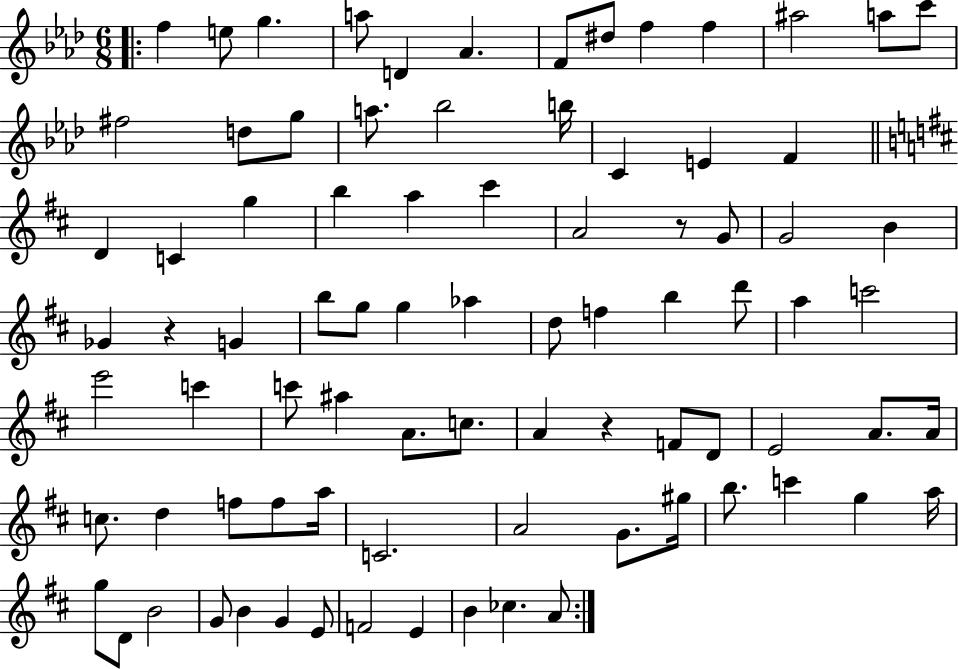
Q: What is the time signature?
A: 6/8